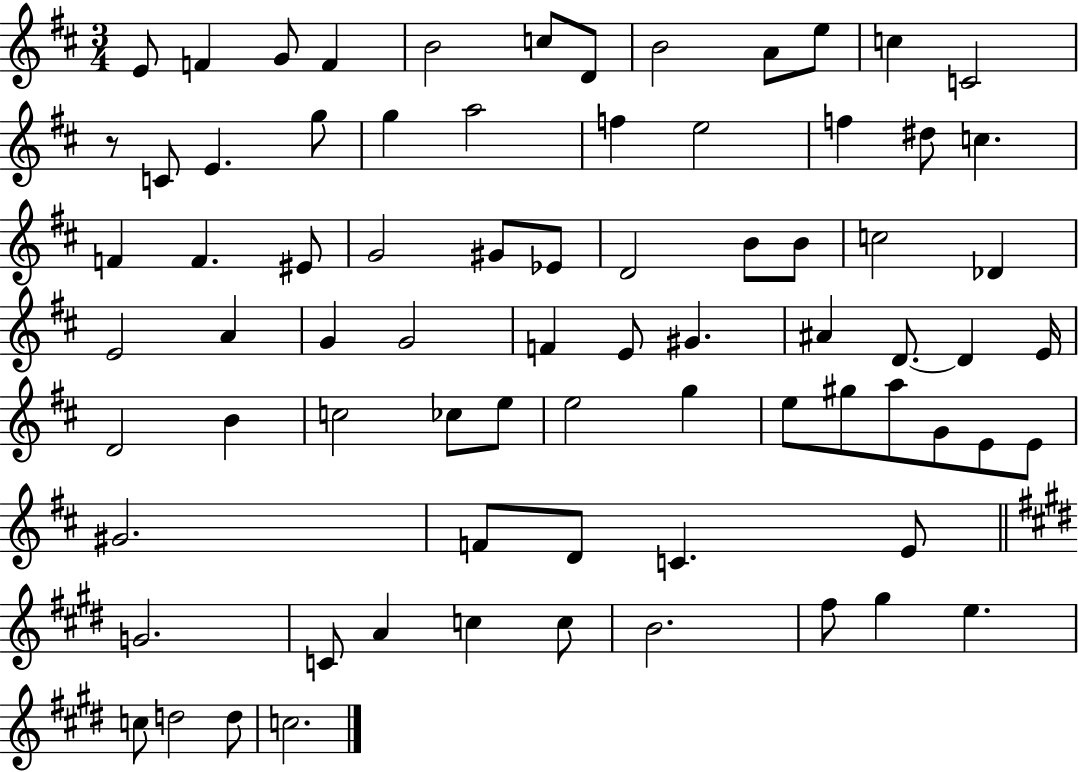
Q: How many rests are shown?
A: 1